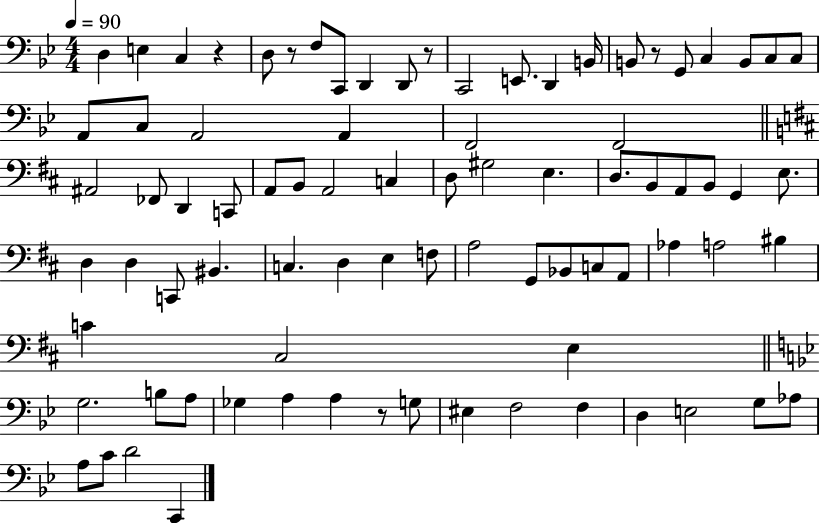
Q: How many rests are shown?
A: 5